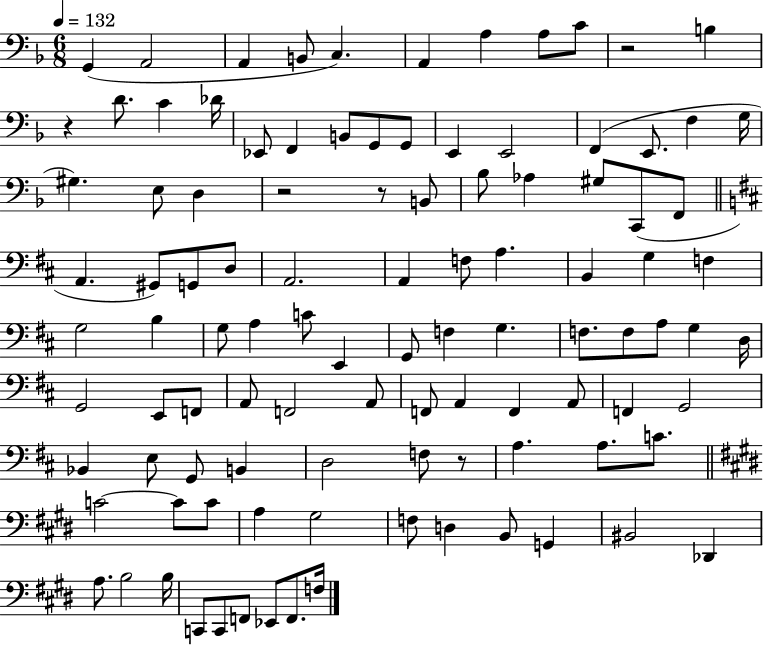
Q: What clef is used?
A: bass